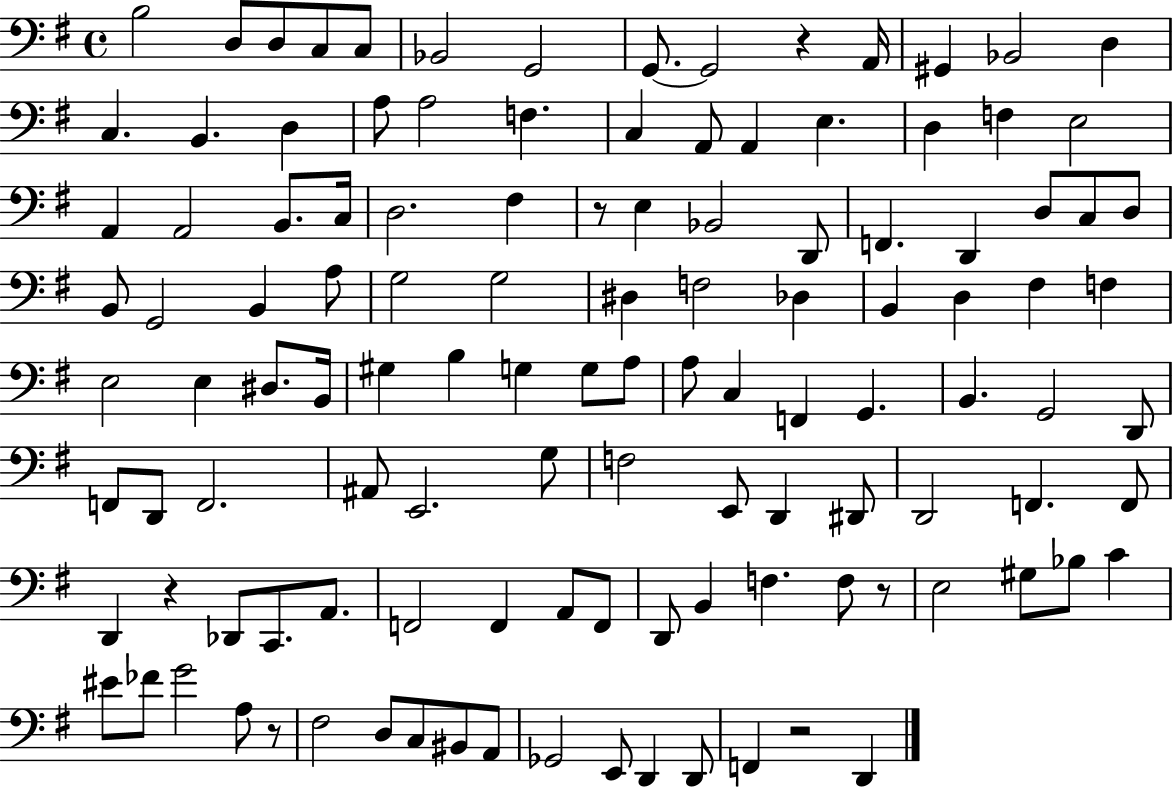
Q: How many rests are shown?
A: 6